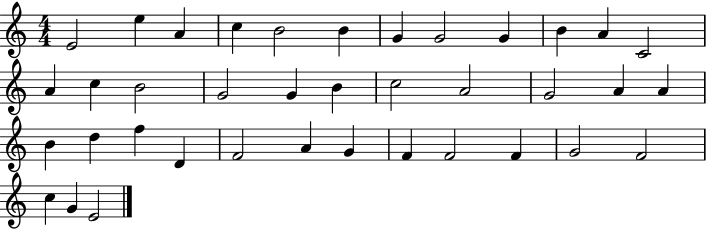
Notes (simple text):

E4/h E5/q A4/q C5/q B4/h B4/q G4/q G4/h G4/q B4/q A4/q C4/h A4/q C5/q B4/h G4/h G4/q B4/q C5/h A4/h G4/h A4/q A4/q B4/q D5/q F5/q D4/q F4/h A4/q G4/q F4/q F4/h F4/q G4/h F4/h C5/q G4/q E4/h